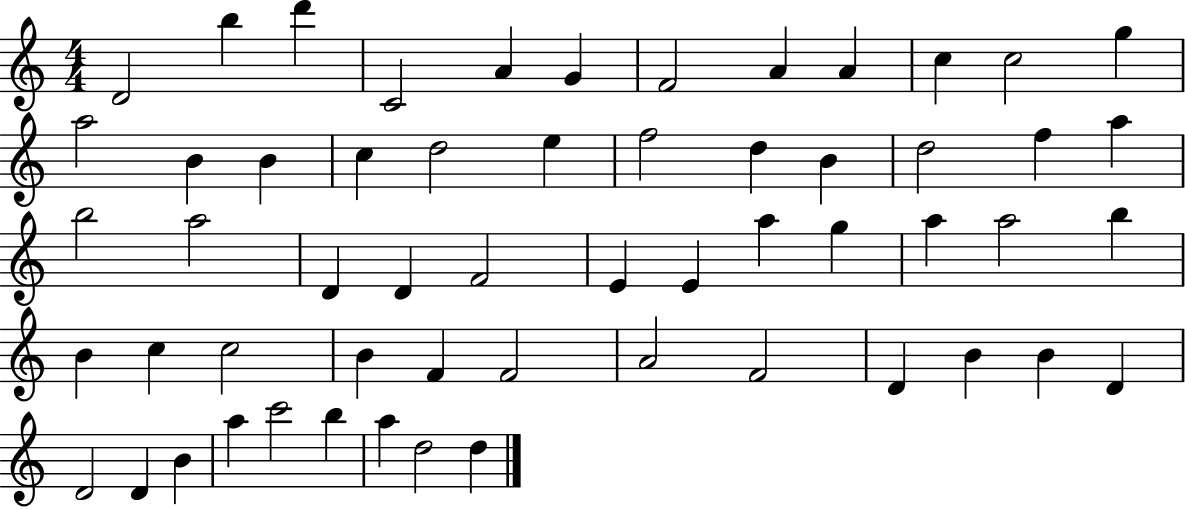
D4/h B5/q D6/q C4/h A4/q G4/q F4/h A4/q A4/q C5/q C5/h G5/q A5/h B4/q B4/q C5/q D5/h E5/q F5/h D5/q B4/q D5/h F5/q A5/q B5/h A5/h D4/q D4/q F4/h E4/q E4/q A5/q G5/q A5/q A5/h B5/q B4/q C5/q C5/h B4/q F4/q F4/h A4/h F4/h D4/q B4/q B4/q D4/q D4/h D4/q B4/q A5/q C6/h B5/q A5/q D5/h D5/q